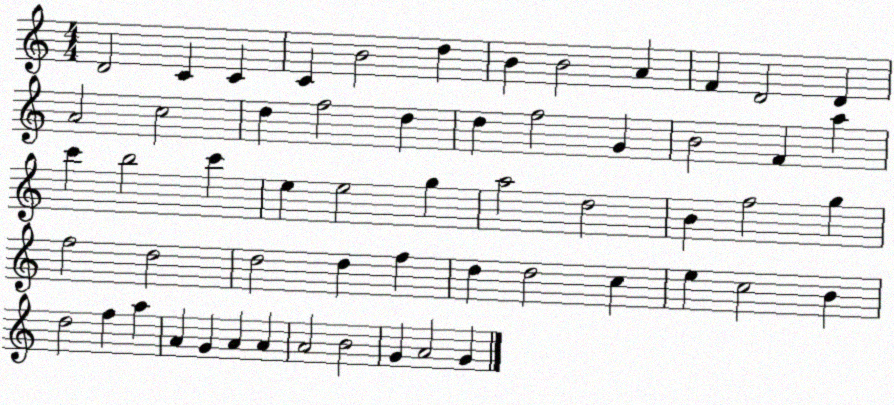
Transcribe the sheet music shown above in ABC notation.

X:1
T:
M:4/4
L:1/8
K:C
D4 C2 C2 | C2 B4 d2 | B2 B4 A2 | F2 D4 D2 |
A4 c4 | d2 f4 d2 | d2 f4 G2 | B4 F2 a2 |
c'2 b4 c'2 | e2 e4 g2 | a4 d4 | B2 f4 g2 |
f4 d4 | d4 d2 f2 | d2 d4 c2 | e2 c4 B2 |
d4 f2 a2 | A2 G2 A2 A2 | A4 B4 | G2 A4 G2 |]